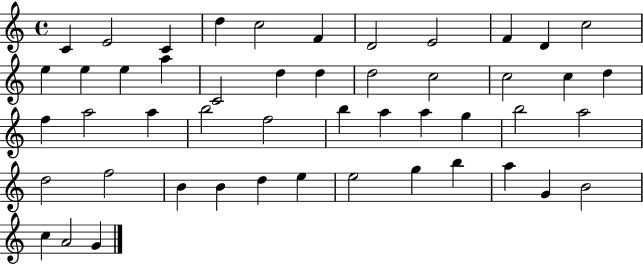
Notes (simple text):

C4/q E4/h C4/q D5/q C5/h F4/q D4/h E4/h F4/q D4/q C5/h E5/q E5/q E5/q A5/q C4/h D5/q D5/q D5/h C5/h C5/h C5/q D5/q F5/q A5/h A5/q B5/h F5/h B5/q A5/q A5/q G5/q B5/h A5/h D5/h F5/h B4/q B4/q D5/q E5/q E5/h G5/q B5/q A5/q G4/q B4/h C5/q A4/h G4/q